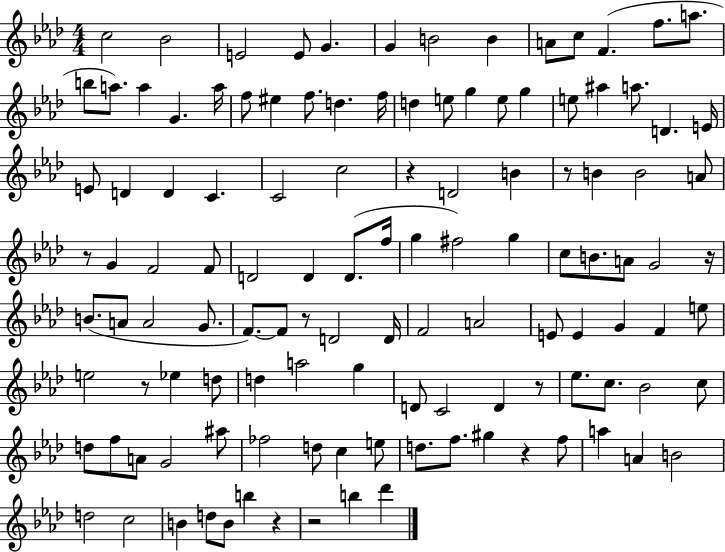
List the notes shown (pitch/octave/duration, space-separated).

C5/h Bb4/h E4/h E4/e G4/q. G4/q B4/h B4/q A4/e C5/e F4/q. F5/e. A5/e. B5/e A5/e. A5/q G4/q. A5/s F5/e E#5/q F5/e. D5/q. F5/s D5/q E5/e G5/q E5/e G5/q E5/e A#5/q A5/e. D4/q. E4/s E4/e D4/q D4/q C4/q. C4/h C5/h R/q D4/h B4/q R/e B4/q B4/h A4/e R/e G4/q F4/h F4/e D4/h D4/q D4/e. F5/s G5/q F#5/h G5/q C5/e B4/e. A4/e G4/h R/s B4/e. A4/e A4/h G4/e. F4/e. F4/e R/e D4/h D4/s F4/h A4/h E4/e E4/q G4/q F4/q E5/e E5/h R/e Eb5/q D5/e D5/q A5/h G5/q D4/e C4/h D4/q R/e Eb5/e. C5/e. Bb4/h C5/e D5/e F5/e A4/e G4/h A#5/e Fb5/h D5/e C5/q E5/e D5/e. F5/e. G#5/q R/q F5/e A5/q A4/q B4/h D5/h C5/h B4/q D5/e B4/e B5/q R/q R/h B5/q Db6/q